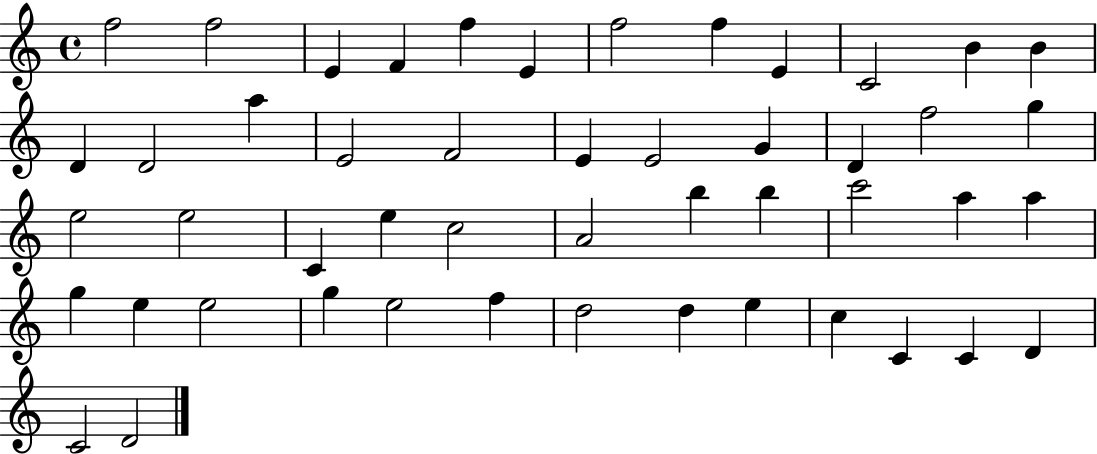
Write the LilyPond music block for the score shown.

{
  \clef treble
  \time 4/4
  \defaultTimeSignature
  \key c \major
  f''2 f''2 | e'4 f'4 f''4 e'4 | f''2 f''4 e'4 | c'2 b'4 b'4 | \break d'4 d'2 a''4 | e'2 f'2 | e'4 e'2 g'4 | d'4 f''2 g''4 | \break e''2 e''2 | c'4 e''4 c''2 | a'2 b''4 b''4 | c'''2 a''4 a''4 | \break g''4 e''4 e''2 | g''4 e''2 f''4 | d''2 d''4 e''4 | c''4 c'4 c'4 d'4 | \break c'2 d'2 | \bar "|."
}